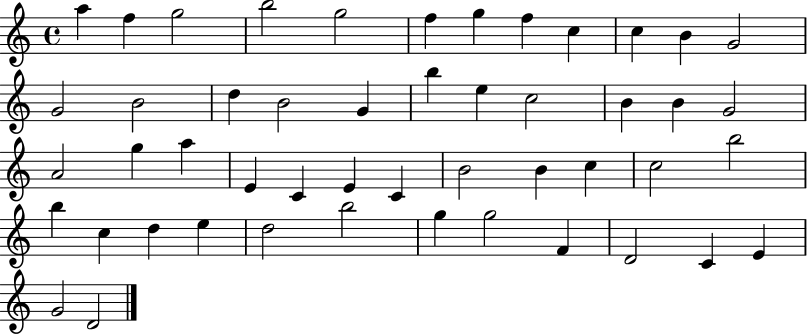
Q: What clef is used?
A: treble